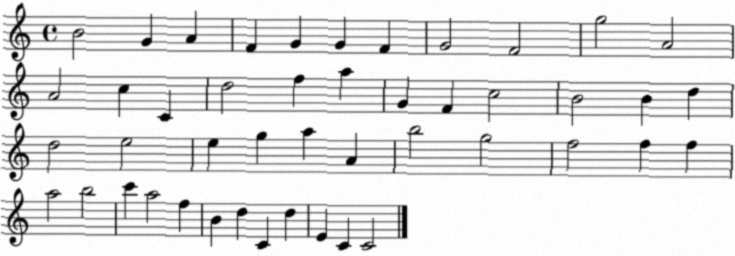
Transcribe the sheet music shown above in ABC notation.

X:1
T:
M:C
L:1/8
K:C
B4 G2 A2 | F2 G2 G2 F2 | G4 F4 | g4 A4 |
A4 c2 C2 | d4 f2 a2 | G2 F2 c4 | B4 B2 d2 |
d4 e4 | e2 g2 a2 A2 | b4 g4 | f4 f2 f2 |
a4 b4 | c'2 a4 f2 | B2 d2 C2 d2 | E2 C2 C4 |]